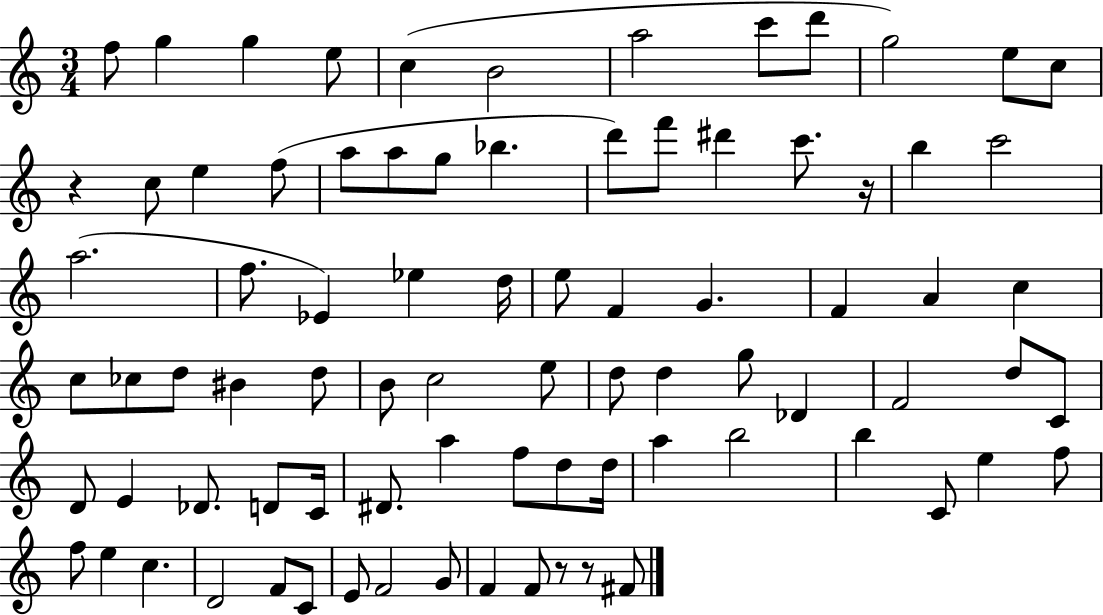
X:1
T:
M:3/4
L:1/8
K:C
f g2 g2 e | (c2 B4 | a4 c' d' | g4) e c |
z2 c e2 (f | a a g _b3 | d') f' ^d'2 c'3/2 z/2 | b2 c'4 |
(a6 | f3/2 _E2) _e2 d/2 | e F2 G3 | F2 A2 c2 |
c _c d ^B2 d | B c4 e | d d2 g _D2 | F4 d C |
D E2 _D3/2 =D C/2 | ^D3/2 a2 f =d =d/2 | a2 b4 | b2 C e2 f |
f e2 c3 | D4 F C | E F4 G | F2 F z z ^F |]